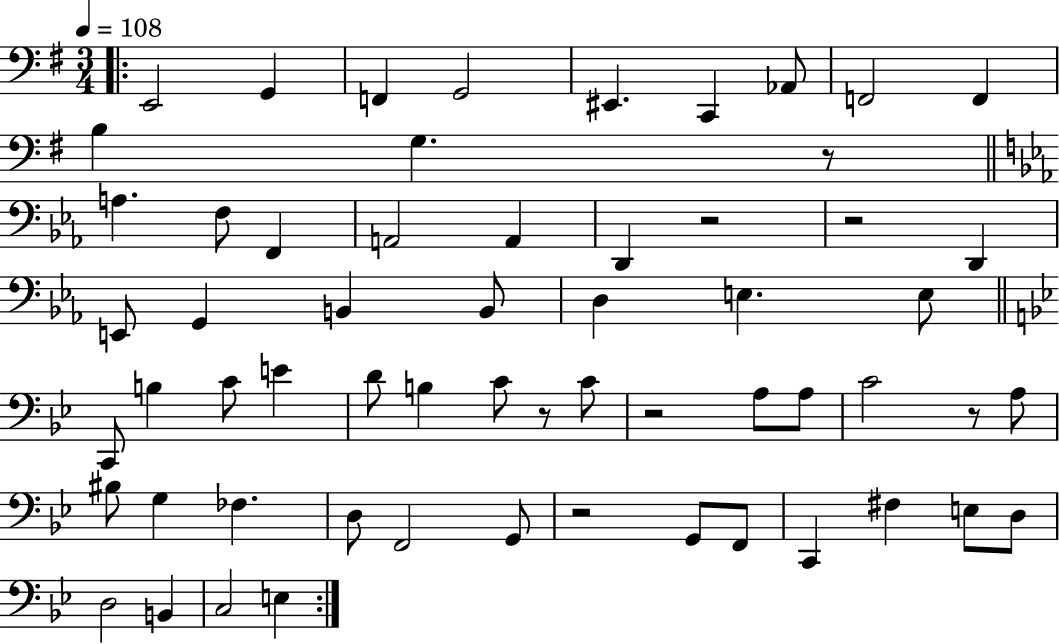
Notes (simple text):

E2/h G2/q F2/q G2/h E#2/q. C2/q Ab2/e F2/h F2/q B3/q G3/q. R/e A3/q. F3/e F2/q A2/h A2/q D2/q R/h R/h D2/q E2/e G2/q B2/q B2/e D3/q E3/q. E3/e C2/e B3/q C4/e E4/q D4/e B3/q C4/e R/e C4/e R/h A3/e A3/e C4/h R/e A3/e B#3/e G3/q Fb3/q. D3/e F2/h G2/e R/h G2/e F2/e C2/q F#3/q E3/e D3/e D3/h B2/q C3/h E3/q